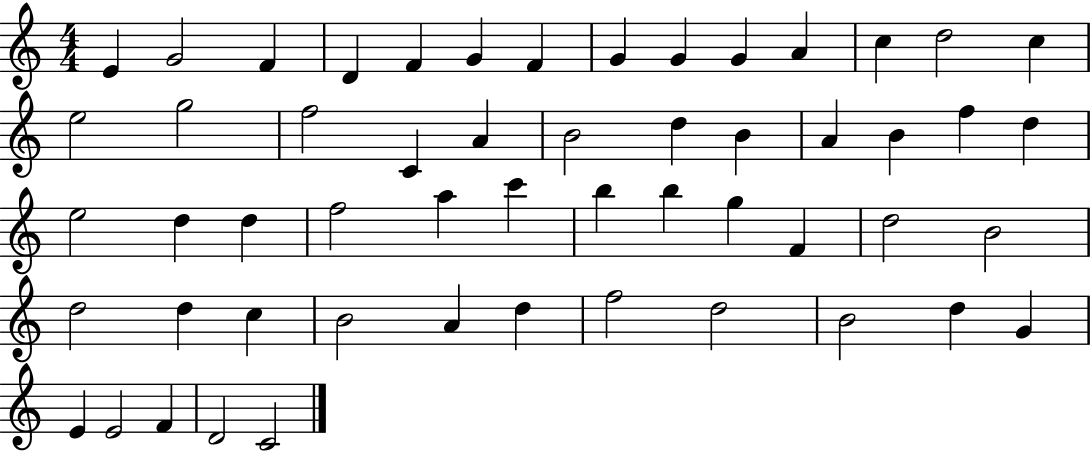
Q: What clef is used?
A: treble